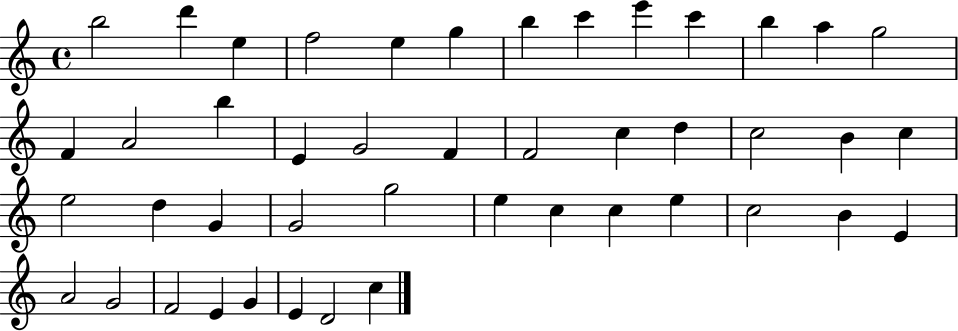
{
  \clef treble
  \time 4/4
  \defaultTimeSignature
  \key c \major
  b''2 d'''4 e''4 | f''2 e''4 g''4 | b''4 c'''4 e'''4 c'''4 | b''4 a''4 g''2 | \break f'4 a'2 b''4 | e'4 g'2 f'4 | f'2 c''4 d''4 | c''2 b'4 c''4 | \break e''2 d''4 g'4 | g'2 g''2 | e''4 c''4 c''4 e''4 | c''2 b'4 e'4 | \break a'2 g'2 | f'2 e'4 g'4 | e'4 d'2 c''4 | \bar "|."
}